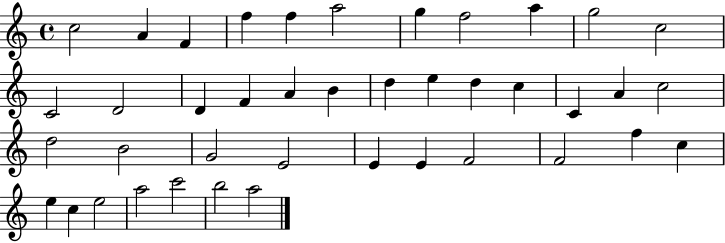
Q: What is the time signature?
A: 4/4